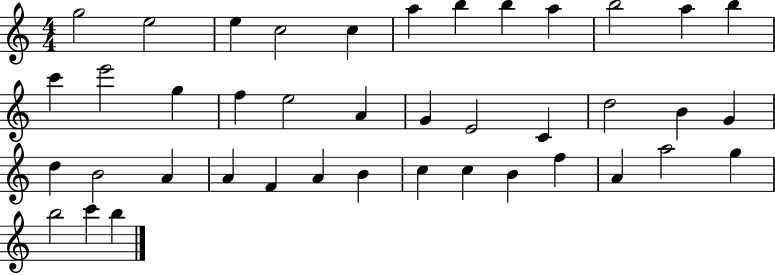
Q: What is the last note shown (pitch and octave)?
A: B5